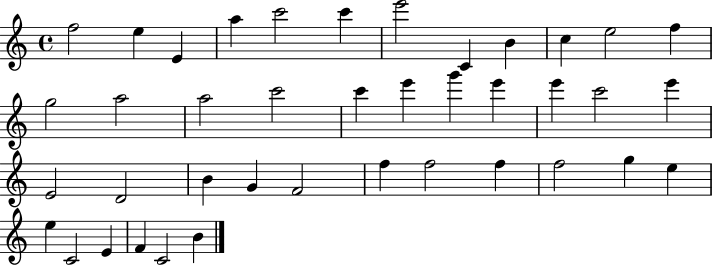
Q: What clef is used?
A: treble